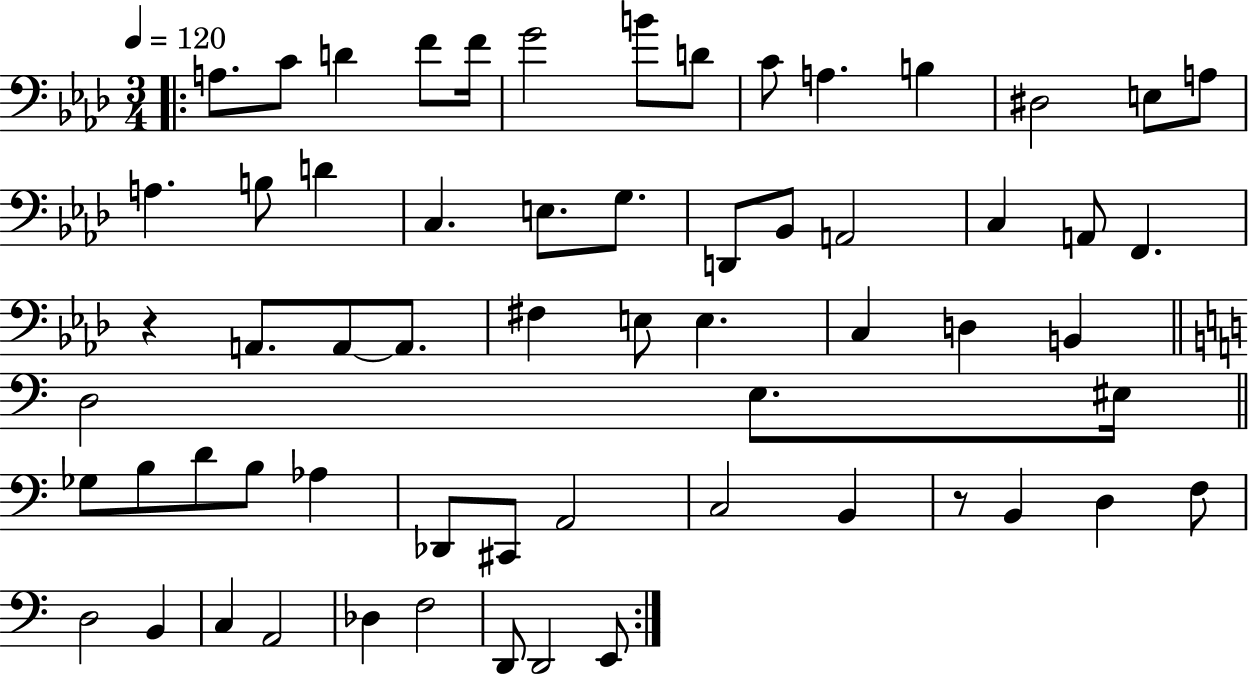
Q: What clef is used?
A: bass